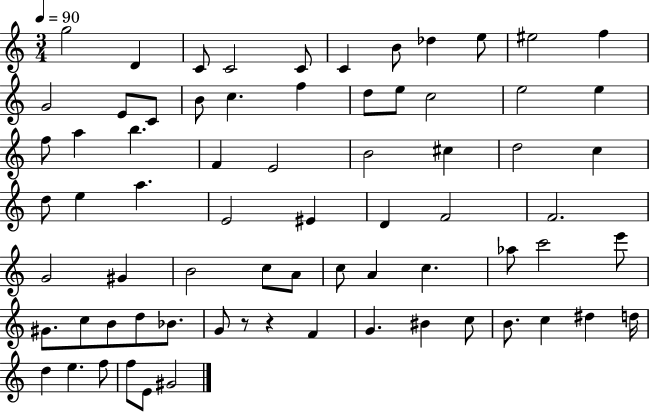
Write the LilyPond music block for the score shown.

{
  \clef treble
  \numericTimeSignature
  \time 3/4
  \key c \major
  \tempo 4 = 90
  g''2 d'4 | c'8 c'2 c'8 | c'4 b'8 des''4 e''8 | eis''2 f''4 | \break g'2 e'8 c'8 | b'8 c''4. f''4 | d''8 e''8 c''2 | e''2 e''4 | \break f''8 a''4 b''4. | f'4 e'2 | b'2 cis''4 | d''2 c''4 | \break d''8 e''4 a''4. | e'2 eis'4 | d'4 f'2 | f'2. | \break g'2 gis'4 | b'2 c''8 a'8 | c''8 a'4 c''4. | aes''8 c'''2 e'''8 | \break gis'8. c''8 b'8 d''8 bes'8. | g'8 r8 r4 f'4 | g'4. bis'4 c''8 | b'8. c''4 dis''4 d''16 | \break d''4 e''4. f''8 | f''8 e'8 gis'2 | \bar "|."
}